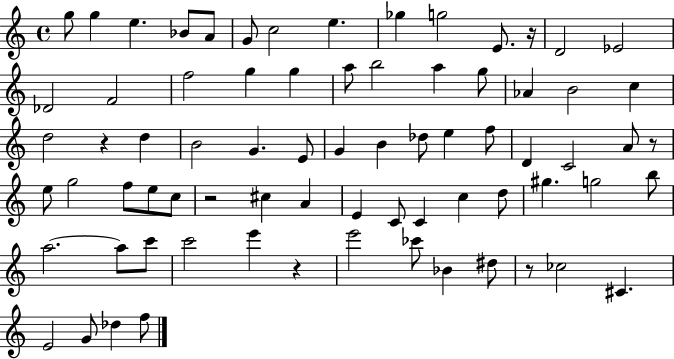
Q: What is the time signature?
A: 4/4